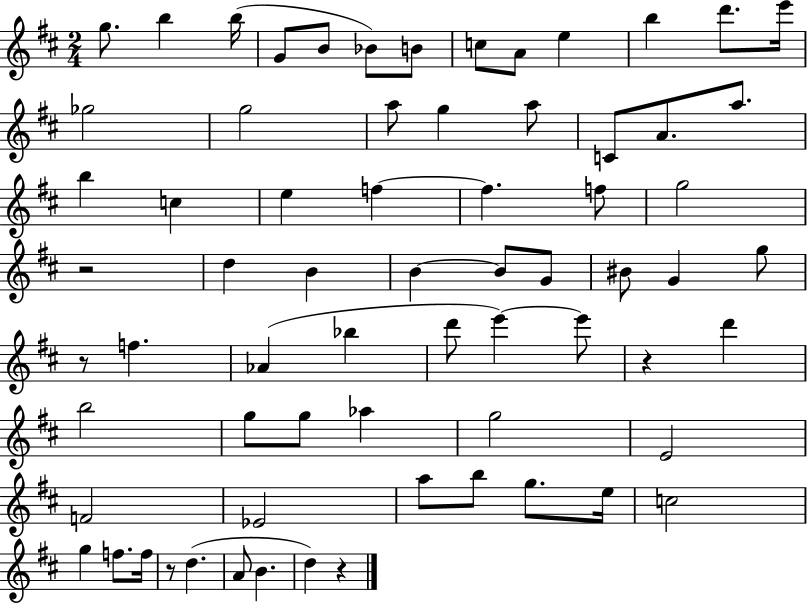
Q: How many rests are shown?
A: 5